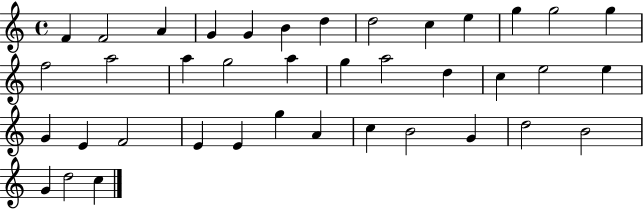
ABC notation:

X:1
T:
M:C
L:1/8
K:C
F2 F4 A2 | G2 G2 B2 d2 | d4 c2 e2 | g2 g4 g2 |
f4 a4 | a2 g4 a2 | g2 a4 d2 | c2 e4 e2 |
G2 E2 F4 | E2 E2 g2 A2 | c2 B4 G2 | d4 B4 |
G2 d4 c2 |]